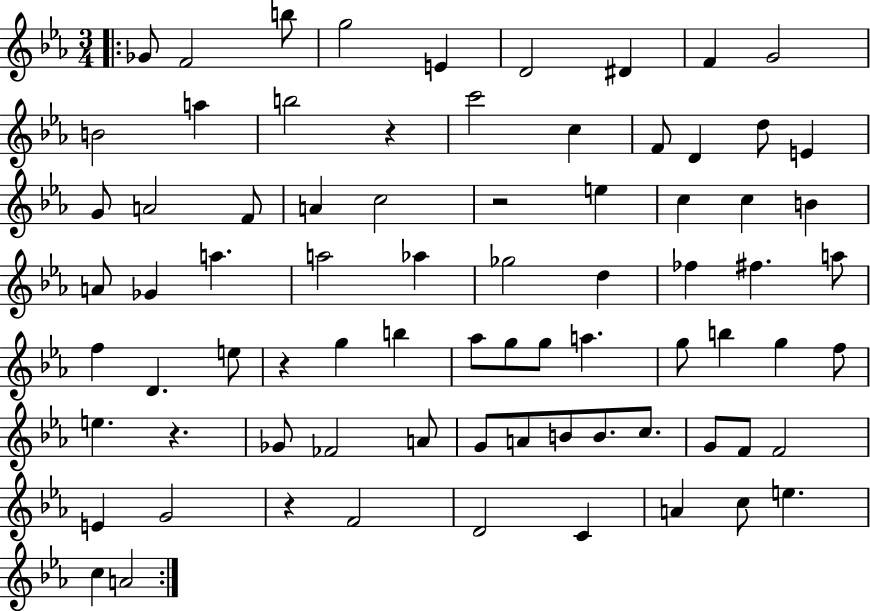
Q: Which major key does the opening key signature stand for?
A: Eb major